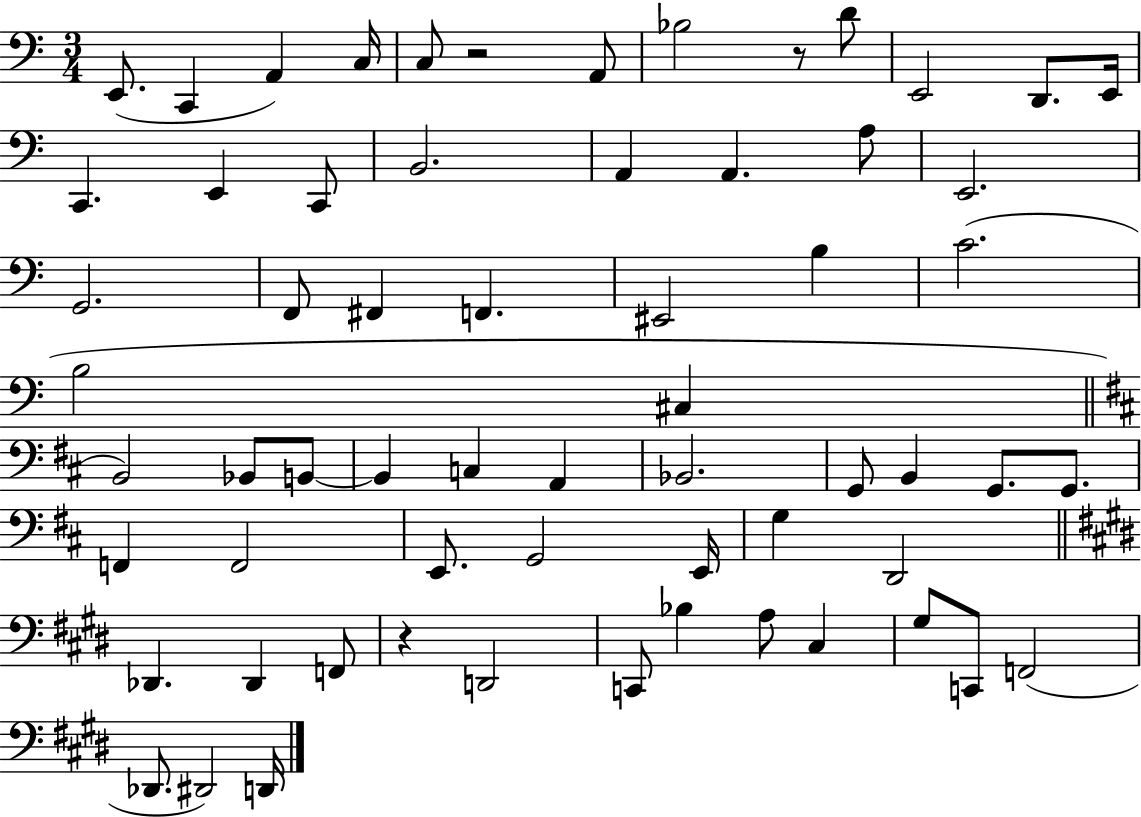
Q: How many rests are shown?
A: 3